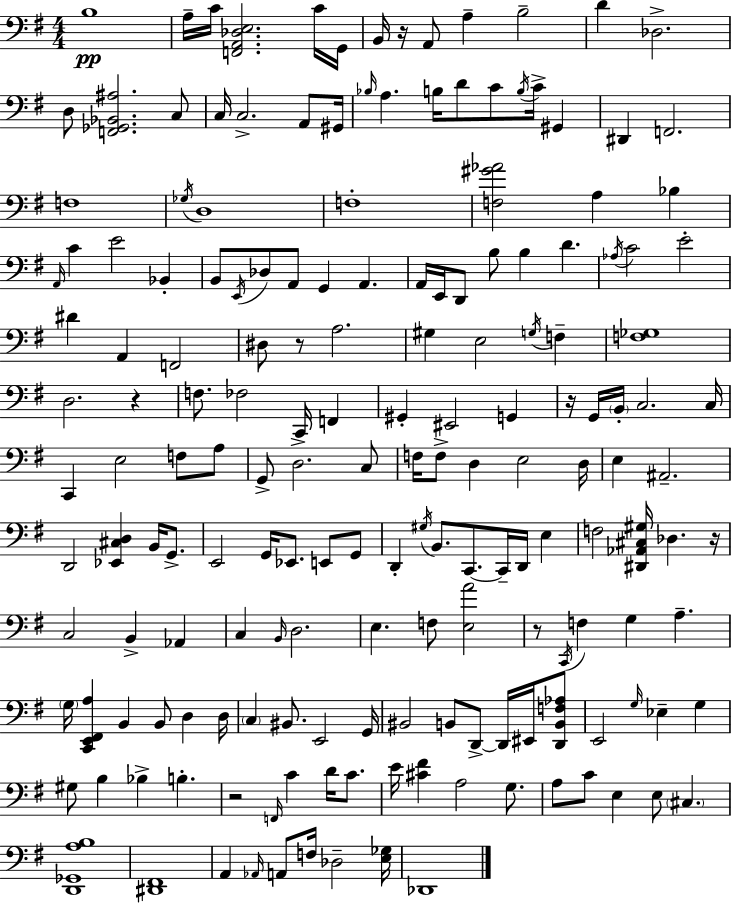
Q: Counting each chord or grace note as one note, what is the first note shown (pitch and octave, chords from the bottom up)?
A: B3